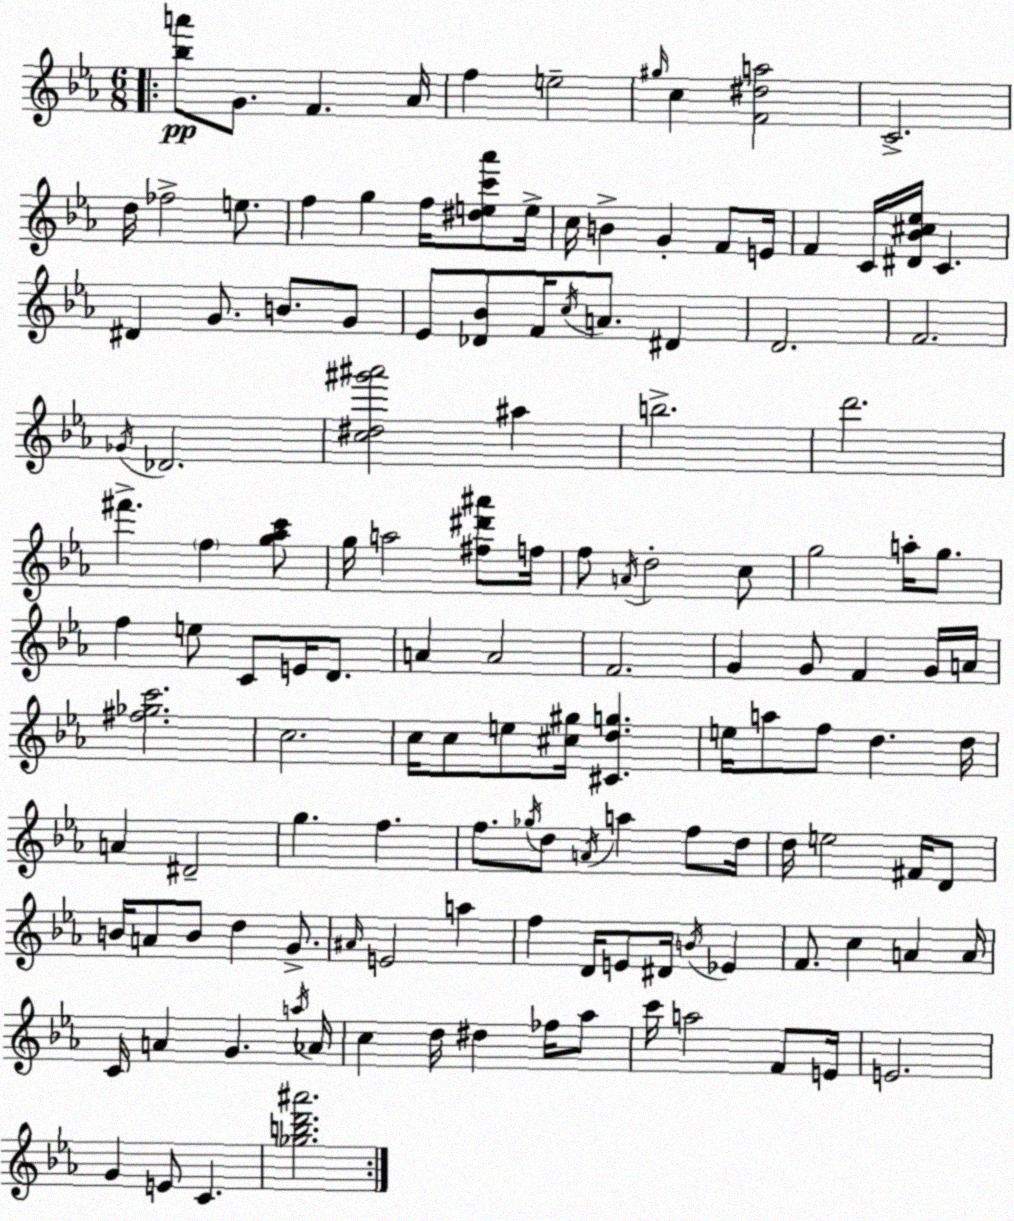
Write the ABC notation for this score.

X:1
T:
M:6/8
L:1/8
K:Eb
|: !pp![b=a'] G3/2 F3 _A/2 | f2 !tenuto!=e4 | {^g/2} c2 [F^d=a]4 | !accent!C6 |
d/2 !accent!_f4 =e3/2 | f2 g2 f/2 [^d=ec'a'] !accent!=e/2 | c/2 !accent!=B2 .G2 F =E/2 | F2 C/2 [^DB^ce]/2 =C3 |
^D2 G3/2 =B3/2 G | E [_DB] F/2 {/c/2} =A3/2 ^D2 | D6 | F6 |
{/_G/2} _D6 | [c^d^g'^a']4 ^a2 | !accent!=b6 | d'6 |
!accent!^f'3 =f2 [gac'] | g/2 =a4 [^f^d'^a'] =f/2 | f {/=A/2} .d4 c | g4 .=a/2 g3/2 |
f2 =e C =E/2 D3/2 | =A2 =A4 | F6 | G2 G F2 G/2 =A/2 |
[^f_gc']6 | c6 | c/2 c =e [^c^g]/2 [^Cd=g]3 | =e/2 =a f d3 d/2 |
=A2 !tenuto!^D4 | g3 f3 | f3/2 {/_g/2} d {/=A/2} =a2 f d/2 | d/2 =e4 ^F/2 D |
=B/2 =A =B d2 !accent!G3/2 | {^A/2} =E4 =a2 | f2 D/2 =E ^D/2 {/=B/2} _E2 | F3/2 c2 =A2 =A/2 |
C/2 =A2 G3 {/=a/2} _A/2 | c2 d/2 ^d2 _f/2 a | c'/2 =a4 F =E/2 | =E6 |
G2 =E C3 | [_g=bd'^a']6 :|